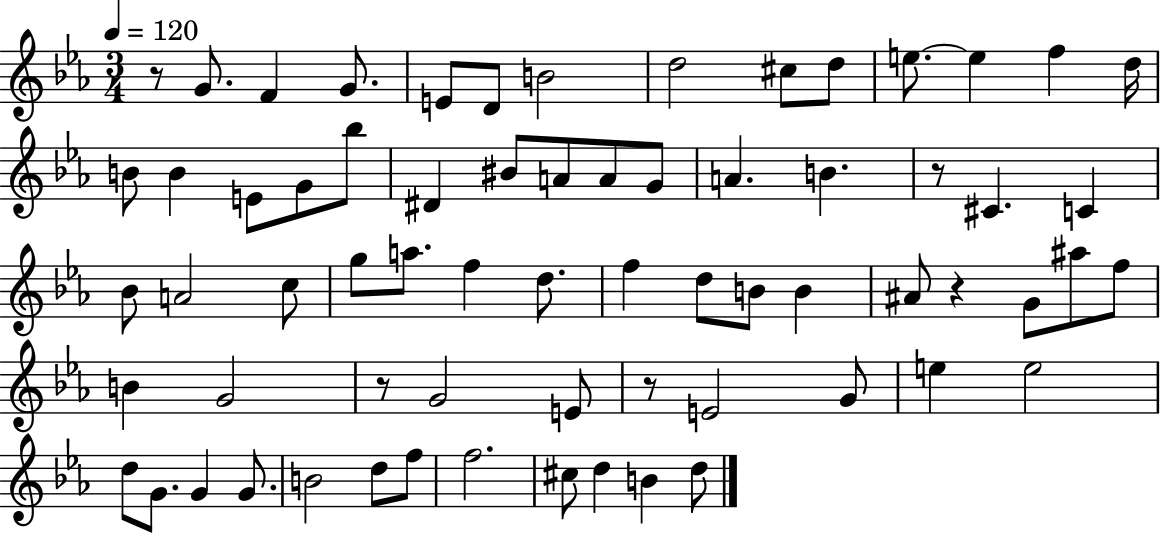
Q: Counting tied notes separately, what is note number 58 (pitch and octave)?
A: F5